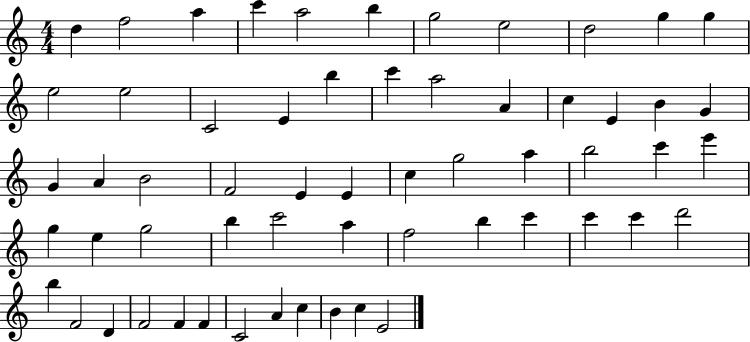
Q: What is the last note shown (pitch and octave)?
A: E4